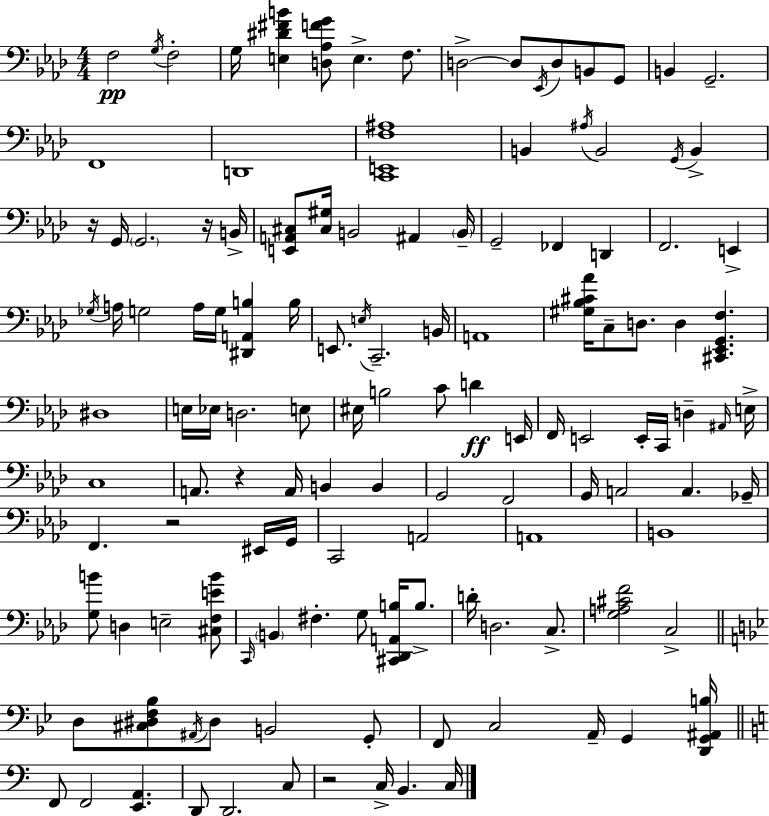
F3/h {G3/s} F3/h G3/s [E3,D#4,F#4,B4]/q [D3,Ab3,F4,G4]/e E3/q. F3/e. D3/h D3/e {Eb2/s} D3/e B2/e G2/e B2/q G2/h. F2/w D2/w [C2,E2,F3,A#3]/w B2/q {A#3/s} B2/h {G2/s} B2/q R/s G2/s G2/h. R/s B2/s [E2,A2,C#3]/e [C#3,G#3]/s B2/h A#2/q B2/s G2/h Fb2/q D2/q F2/h. E2/q {Gb3/s} A3/s G3/h A3/s G3/s [D#2,A2,B3]/q B3/s E2/e. {E3/s} C2/h. B2/s A2/w [G#3,Bb3,C#4,Ab4]/s C3/e D3/e. D3/q [C#2,Eb2,G2,F3]/q. D#3/w E3/s Eb3/s D3/h. E3/e E#3/s B3/h C4/e D4/q E2/s F2/s E2/h E2/s C2/s D3/q {A#2/s} E3/s C3/w A2/e. R/q A2/s B2/q B2/q G2/h F2/h G2/s A2/h A2/q. Gb2/s F2/q. R/h E#2/s G2/s C2/h A2/h A2/w B2/w [G3,B4]/e D3/q E3/h [C#3,F3,E4,B4]/e {C2/s} B2/q F#3/q. G3/e [C#2,Db2,A2,B3]/s B3/e. D4/s D3/h. C3/e. [G3,A3,C#4,F4]/h C3/h D3/e [C#3,D#3,F3,Bb3]/e {A#2/s} D#3/e B2/h G2/e F2/e C3/h A2/s G2/q [D2,G2,A#2,B3]/s F2/e F2/h [E2,A2]/q. D2/e D2/h. C3/e R/h C3/s B2/q. C3/s